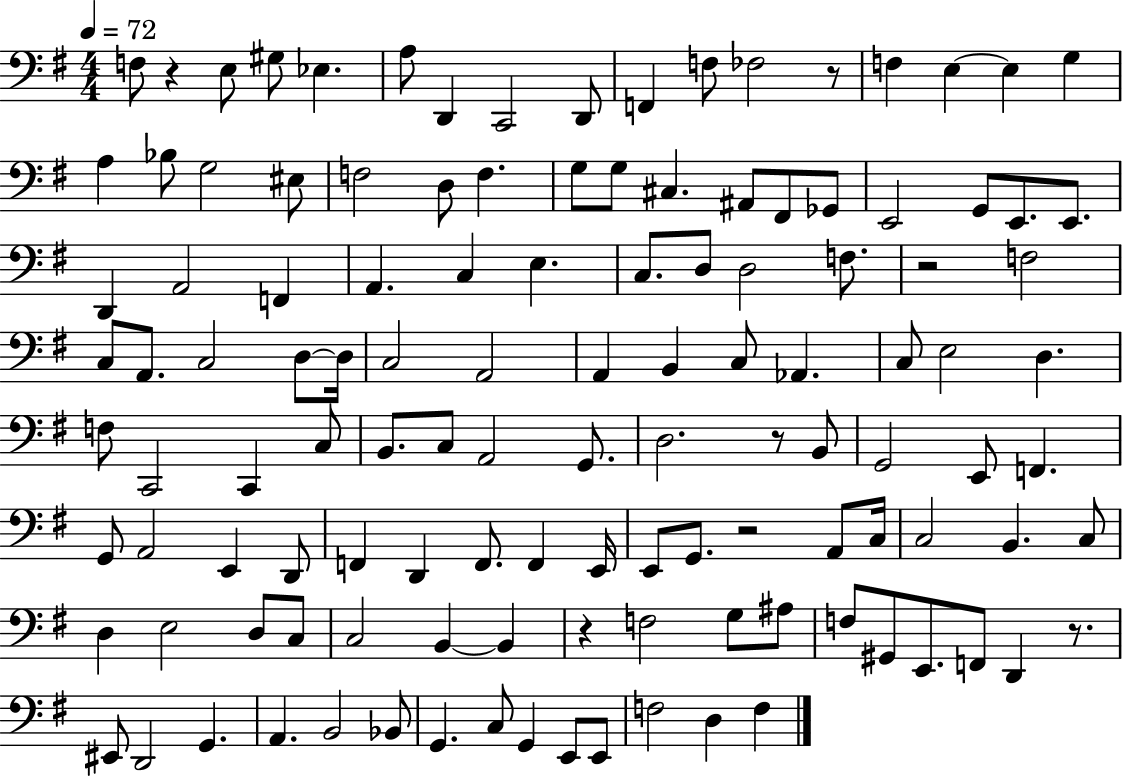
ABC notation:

X:1
T:
M:4/4
L:1/8
Q:1/4=72
K:G clef=bass
=F, z2 E, ^G, _E,3 | A, D,,2 C,,4 D,, | =F,,2 =F, _F,4 z | =F,2 E,2- E,2 G,2 |
A,2 _B, G,4 ^E, | =F,4 D, =F,3 | G, G, ^C,3 ^A,, F,, _G,, | E,,4 G,, E,,3/2 E,,3/2 |
D,,2 A,,4 =F,,2 | A,,3 C,2 E,3 | C,3/2 D, D,4 =F,3/2 | z4 =F,4 |
C, A,,3/2 C,4 D,- D,/2 | C,4 A,,4 | A,,2 B,,2 C, _A,,3 | C, E,4 D,3 |
=F, C,,4 C,,2 C, | B,,3/2 C, A,,4 G,,3/2 | D,6 z B,, | G,,4 E,, =F,,3 |
G,, A,,4 E,,2 D,, | =F,,2 D,,2 =F,,3/2 =F,,2 E,,/2 | E,, G,,3/2 z4 A,, C,/2 | C,4 B,,3 C, |
D,2 E,4 D, C, | C,4 B,,2- B,,2 | z2 =F,4 G, ^A, | =F, ^G,, E,,3/2 =F,, D,,2 z3/2 |
^E,, D,,4 G,,3 | A,,3 B,,4 _B,, | G,,3 C, G,,2 E,, E,, | =F,4 D,2 =F,2 |]